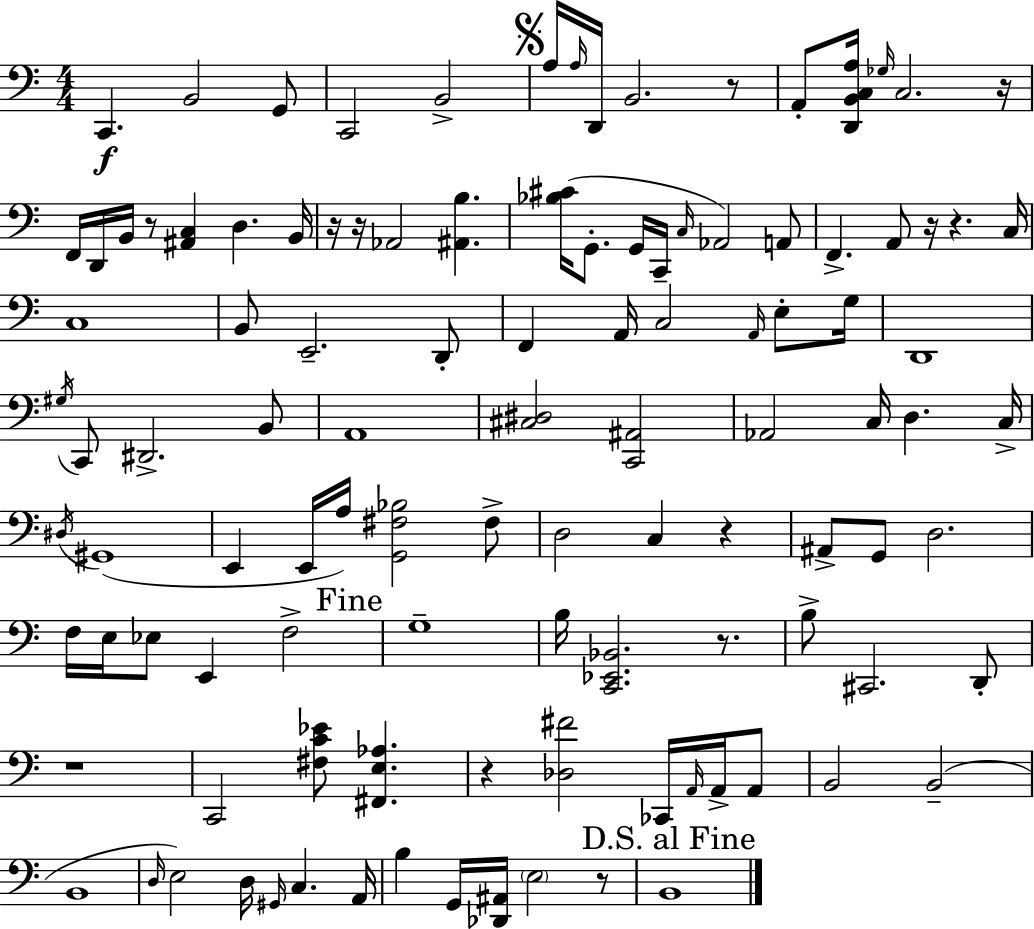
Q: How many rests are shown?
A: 12